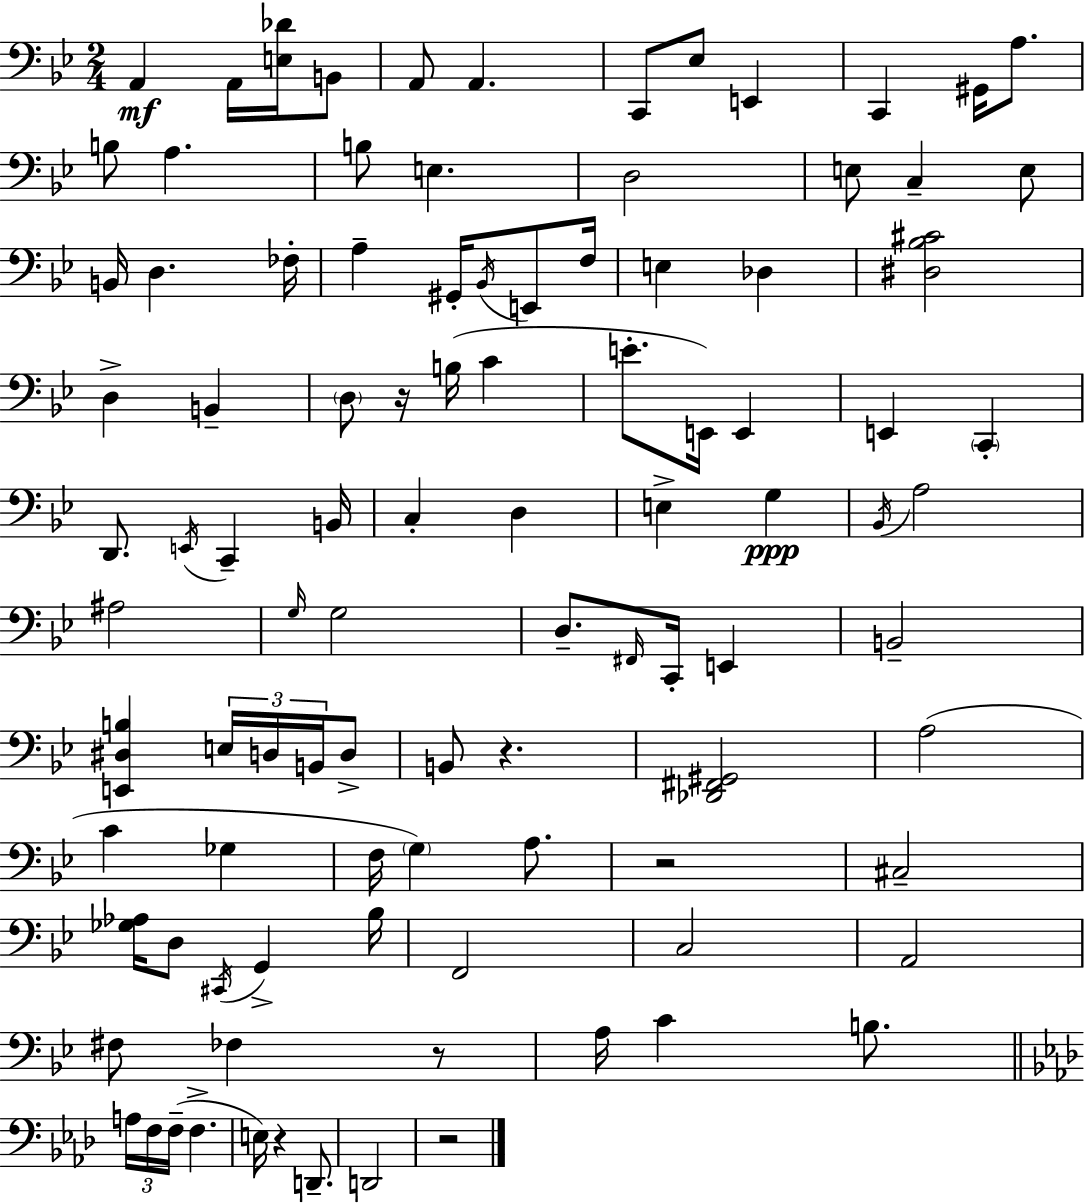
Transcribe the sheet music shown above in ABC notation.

X:1
T:
M:2/4
L:1/8
K:Gm clef=bass
!mf!A,,2 A,,/2 [=E,_D]/2 =B,, | A,, A,,3 | C,, E, =E,,2 | C,,2 ^G,,/2 A,3/2 |
=B, A,3 | =B, =E,3 | D,4 | =E, !tenuto!C,2 =E, |
=B,,/2 D,3 ._F,/2 | !tenuto!A,2 .^G,,/2 {/B,,/2} =E,, F,/2 | =E,2 _D,2 | [^D,B,^C]4 |
!accent!D,2 !tenuto!=B,,2 | D, z/2 (=B,/2 C2 | .=E3/2 =E,,/2) =E,,2 | =E,,2 .C,,2 |
D,,3/2 {/=E,,/2} !tenuto!C,,2 =B,,/2 | .C,2 D,2 | !accent!=E,2 !ppp!G,2 | {/B,,/2} A,4 |
^A,4 | {G,/2} G,4 | !tenuto!D,3/2 {^F,,/2} .C,,/2 =E,,2 | !tenuto!=B,,4 |
[=E,,^D,=B,]2 (3=E,/2 =D,/2 =B,,/2 !accent!=D, | =B,, z3 | [_D,,^F,,^G,,]4 | (A,4 |
C2 _G,2 | F,/2 G,2) A,3/2 | z4 | !tenuto!^C,4 |
[_G,_A,]/2 D, {/^C,,/2} !accent!=G,,2 B,/2 | F,,4 | C,4 | A,,4 |
^F, _F,2 z | A,/2 C2 =B,3/2 ||
K:Ab clef=bass
(3=A,/2 F,/2 (!tenuto!F,/2 !accent!F,3 | =E,/2) z2 !tenuto!=D,,3/2 | =D,,4 | z4 |]